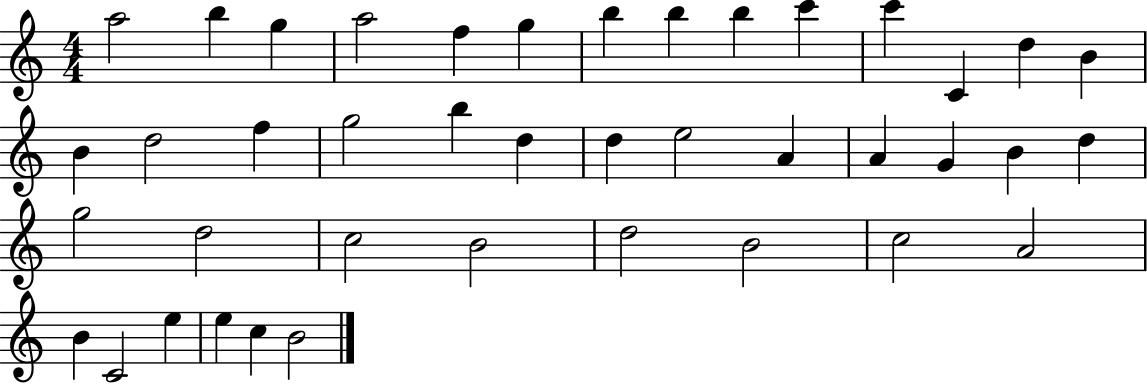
{
  \clef treble
  \numericTimeSignature
  \time 4/4
  \key c \major
  a''2 b''4 g''4 | a''2 f''4 g''4 | b''4 b''4 b''4 c'''4 | c'''4 c'4 d''4 b'4 | \break b'4 d''2 f''4 | g''2 b''4 d''4 | d''4 e''2 a'4 | a'4 g'4 b'4 d''4 | \break g''2 d''2 | c''2 b'2 | d''2 b'2 | c''2 a'2 | \break b'4 c'2 e''4 | e''4 c''4 b'2 | \bar "|."
}